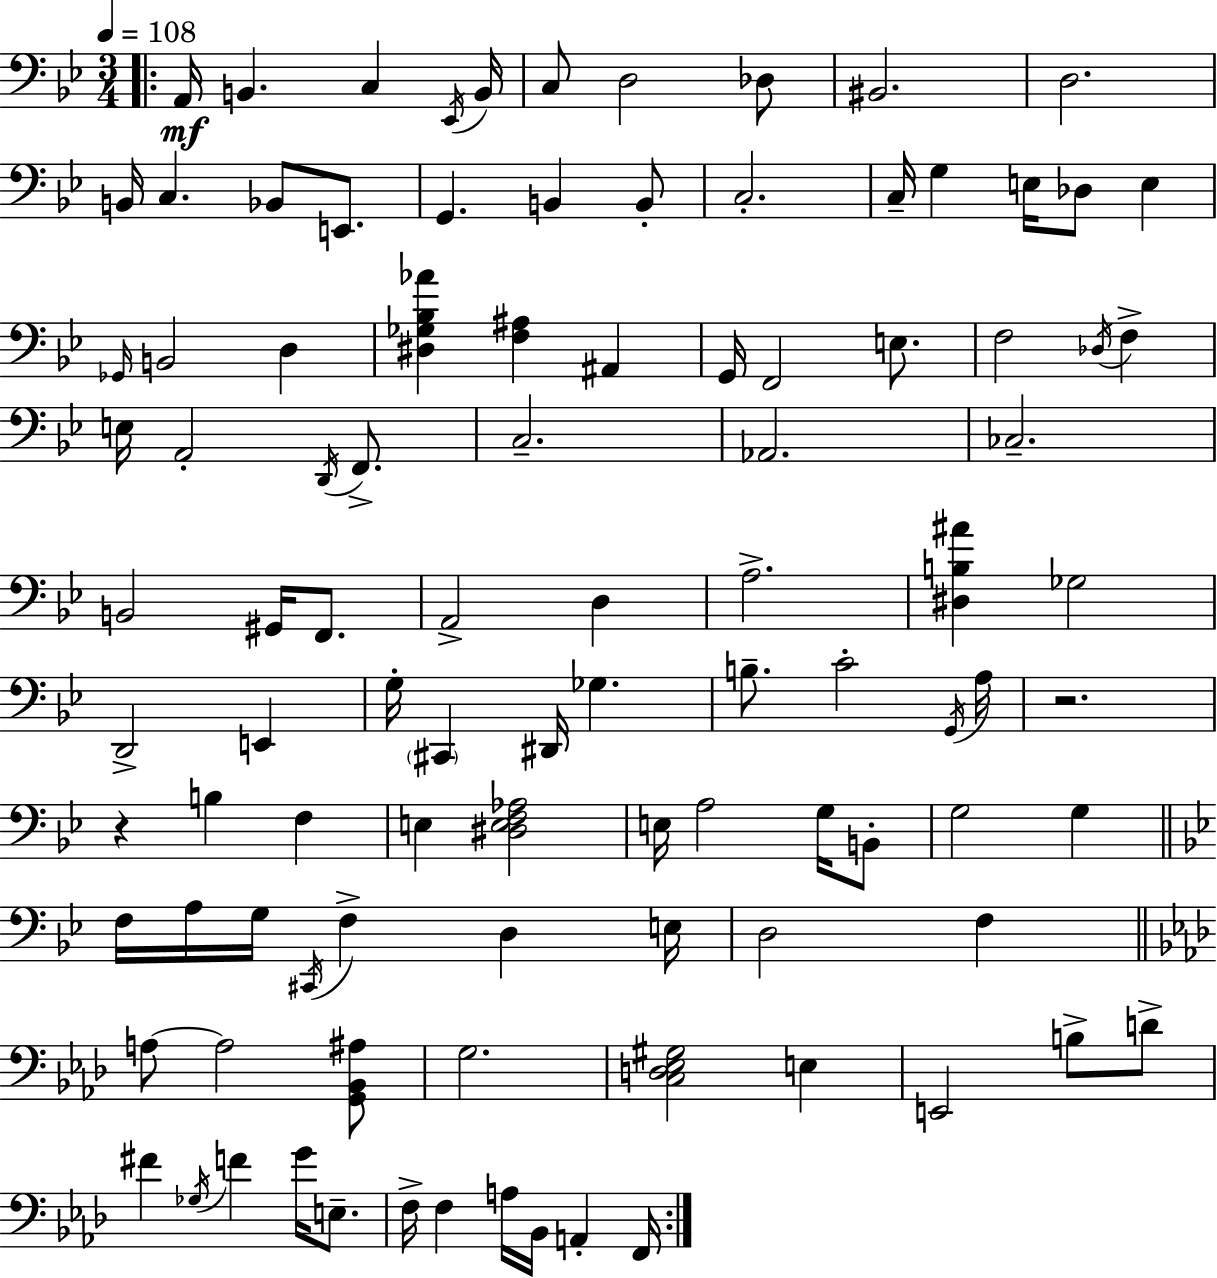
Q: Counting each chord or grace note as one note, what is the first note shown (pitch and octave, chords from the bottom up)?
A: A2